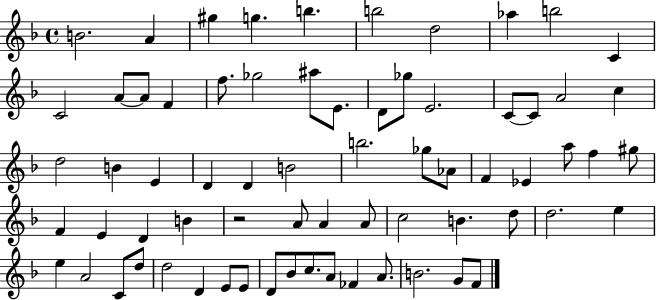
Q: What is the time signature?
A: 4/4